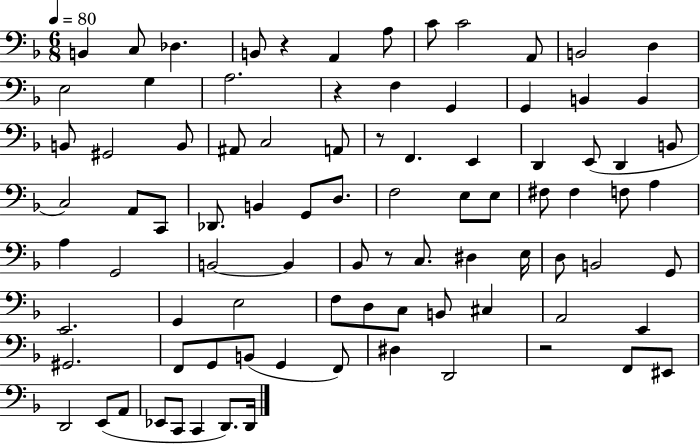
{
  \clef bass
  \numericTimeSignature
  \time 6/8
  \key f \major
  \tempo 4 = 80
  b,4 c8 des4. | b,8 r4 a,4 a8 | c'8 c'2 a,8 | b,2 d4 | \break e2 g4 | a2. | r4 f4 g,4 | g,4 b,4 b,4 | \break b,8 gis,2 b,8 | ais,8 c2 a,8 | r8 f,4. e,4 | d,4 e,8( d,4 b,8 | \break c2) a,8 c,8 | des,8. b,4 g,8 d8. | f2 e8 e8 | fis8 fis4 f8 a4 | \break a4 g,2 | b,2~ b,4 | bes,8 r8 c8. dis4 e16 | d8 b,2 g,8 | \break e,2. | g,4 e2 | f8 d8 c8 b,8 cis4 | a,2 e,4 | \break gis,2. | f,8 g,8 b,8( g,4 f,8) | dis4 d,2 | r2 f,8 eis,8 | \break d,2 e,8( a,8 | ees,8 c,8 c,4 d,8.) d,16 | \bar "|."
}